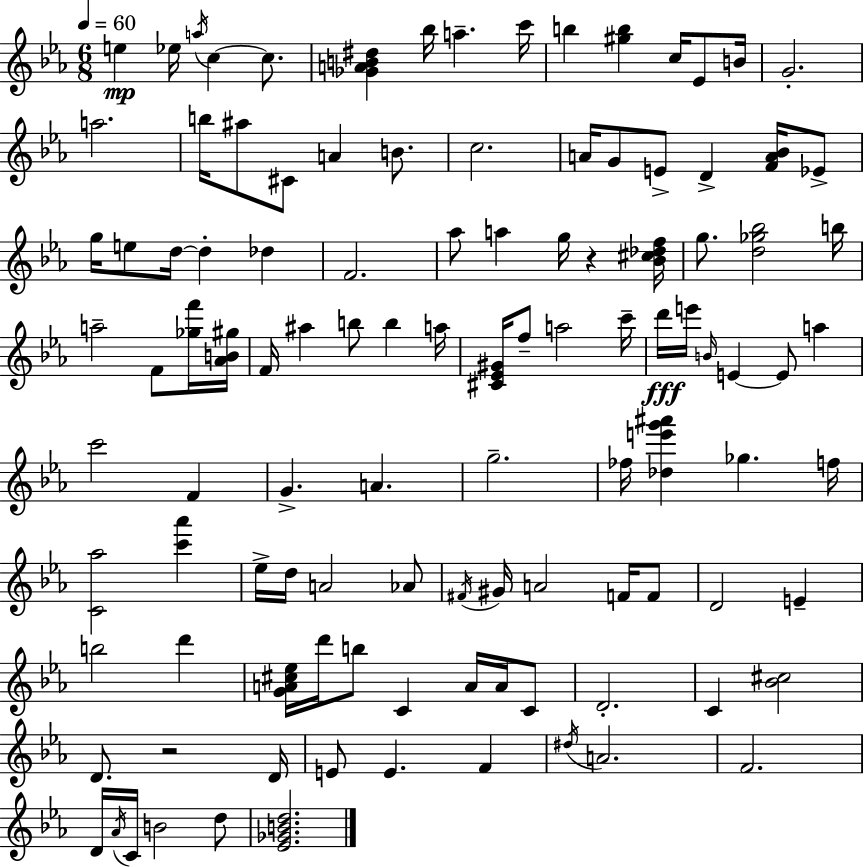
{
  \clef treble
  \numericTimeSignature
  \time 6/8
  \key c \minor
  \tempo 4 = 60
  e''4\mp ees''16 \acciaccatura { a''16 } c''4~ c''8. | <ges' a' b' dis''>4 bes''16 a''4.-- c'''16 | b''4 <gis'' b''>4 c''16 ees'8 b'16 | g'2.-. | \break a''2. | b''16 ais''8 cis'8 a'4 b'8. | c''2. | a'16 g'8 e'8-> d'4-> <f' a' bes'>16 ees'8-> | \break g''16 e''8 d''16~ d''4-. des''4 | f'2. | aes''8 a''4 g''16 r4 <bes' cis'' des'' f''>16 | g''8. <d'' ges'' bes''>2 b''16 | \break a''2-- f'8 <ges'' f'''>16 <aes' b' gis''>16 | f'16 ais''4 b''8 b''4 a''16 | <cis' ees' gis'>16 f''8-- a''2 c'''16-- | d'''16\fff e'''16 \grace { b'16 } e'4~ e'8 a''4 | \break c'''2 f'4 | g'4.-> a'4. | g''2.-- | fes''16 <des'' e''' g''' ais'''>4 ges''4. f''16 | \break <c' aes''>2 <c''' aes'''>4 | ees''16-> d''16 a'2 aes'8 | \acciaccatura { fis'16 } gis'16 a'2 f'16 f'8 | d'2 e'4-- | \break b''2 d'''4 | <g' a' cis'' ees''>16 d'''16 b''8 c'4 a'16 a'16 c'8 | d'2.-. | c'4 <bes' cis''>2 | \break d'8. r2 d'16 | e'8 e'4. f'4 | \acciaccatura { dis''16 } a'2. | f'2. | \break d'16 \acciaccatura { aes'16 } c'16 b'2 d''8 | <ees' ges' b' d''>2. | \bar "|."
}